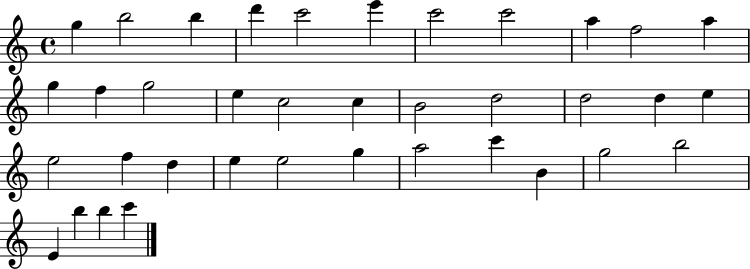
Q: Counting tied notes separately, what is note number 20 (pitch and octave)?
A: D5